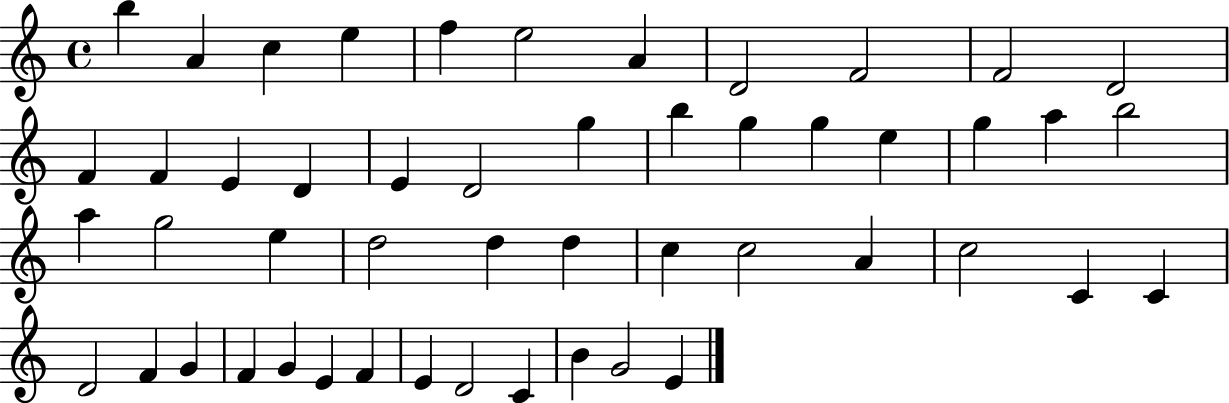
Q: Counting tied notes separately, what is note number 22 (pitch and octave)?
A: E5